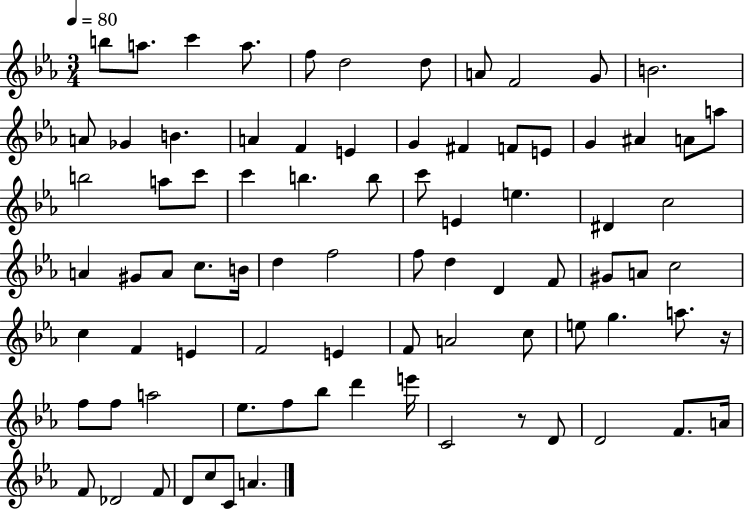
{
  \clef treble
  \numericTimeSignature
  \time 3/4
  \key ees \major
  \tempo 4 = 80
  b''8 a''8. c'''4 a''8. | f''8 d''2 d''8 | a'8 f'2 g'8 | b'2. | \break a'8 ges'4 b'4. | a'4 f'4 e'4 | g'4 fis'4 f'8 e'8 | g'4 ais'4 a'8 a''8 | \break b''2 a''8 c'''8 | c'''4 b''4. b''8 | c'''8 e'4 e''4. | dis'4 c''2 | \break a'4 gis'8 a'8 c''8. b'16 | d''4 f''2 | f''8 d''4 d'4 f'8 | gis'8 a'8 c''2 | \break c''4 f'4 e'4 | f'2 e'4 | f'8 a'2 c''8 | e''8 g''4. a''8. r16 | \break f''8 f''8 a''2 | ees''8. f''8 bes''8 d'''4 e'''16 | c'2 r8 d'8 | d'2 f'8. a'16 | \break f'8 des'2 f'8 | d'8 c''8 c'8 a'4. | \bar "|."
}